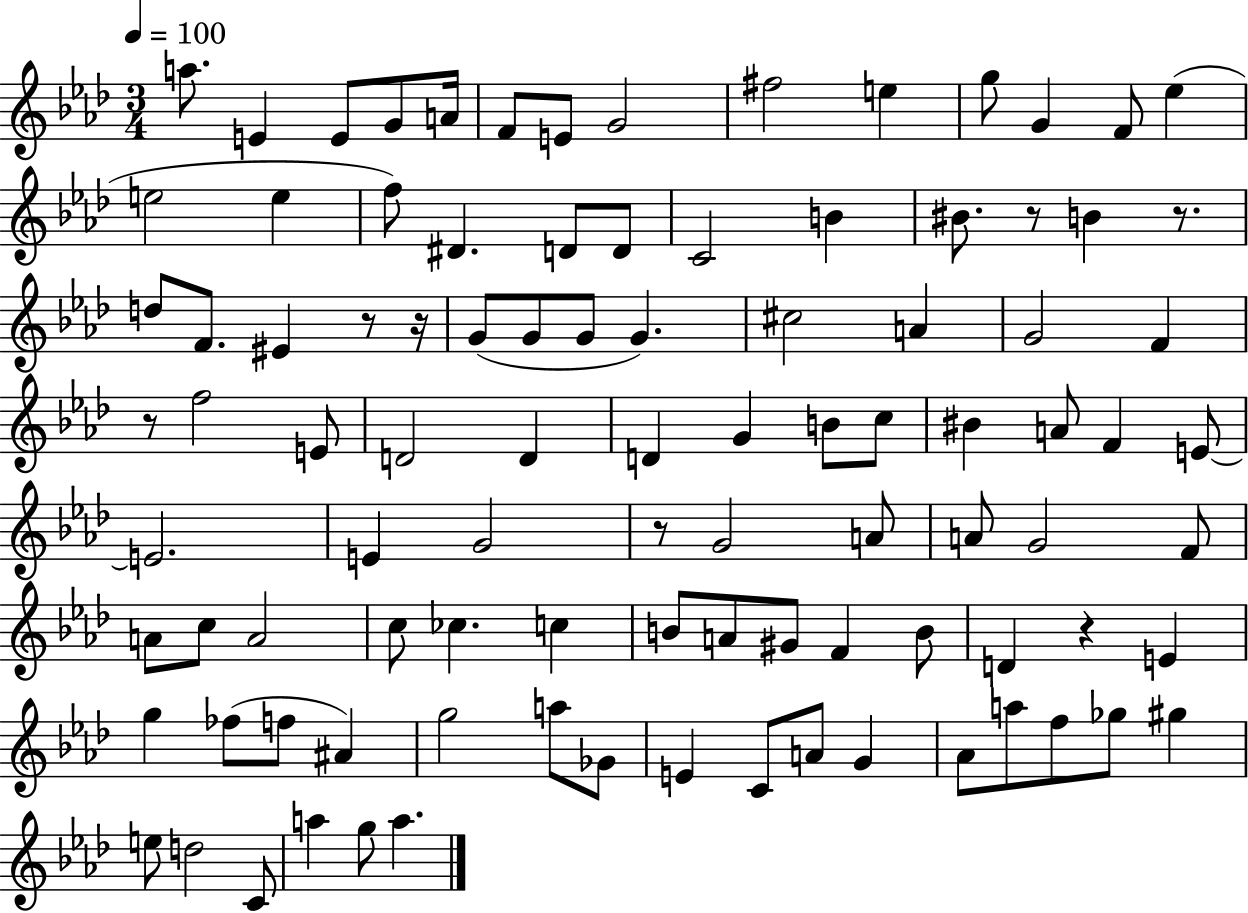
A5/e. E4/q E4/e G4/e A4/s F4/e E4/e G4/h F#5/h E5/q G5/e G4/q F4/e Eb5/q E5/h E5/q F5/e D#4/q. D4/e D4/e C4/h B4/q B#4/e. R/e B4/q R/e. D5/e F4/e. E#4/q R/e R/s G4/e G4/e G4/e G4/q. C#5/h A4/q G4/h F4/q R/e F5/h E4/e D4/h D4/q D4/q G4/q B4/e C5/e B#4/q A4/e F4/q E4/e E4/h. E4/q G4/h R/e G4/h A4/e A4/e G4/h F4/e A4/e C5/e A4/h C5/e Cb5/q. C5/q B4/e A4/e G#4/e F4/q B4/e D4/q R/q E4/q G5/q Fb5/e F5/e A#4/q G5/h A5/e Gb4/e E4/q C4/e A4/e G4/q Ab4/e A5/e F5/e Gb5/e G#5/q E5/e D5/h C4/e A5/q G5/e A5/q.